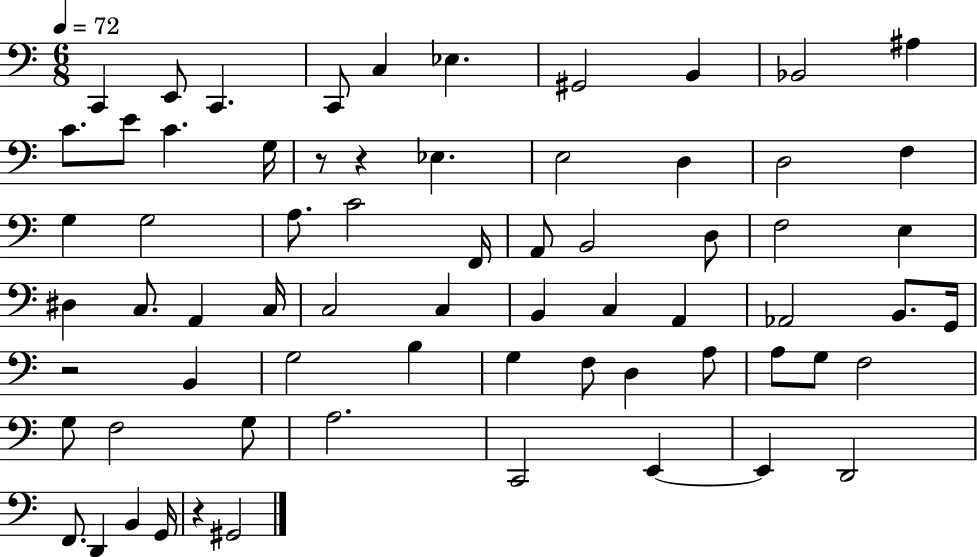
{
  \clef bass
  \numericTimeSignature
  \time 6/8
  \key c \major
  \tempo 4 = 72
  c,4 e,8 c,4. | c,8 c4 ees4. | gis,2 b,4 | bes,2 ais4 | \break c'8. e'8 c'4. g16 | r8 r4 ees4. | e2 d4 | d2 f4 | \break g4 g2 | a8. c'2 f,16 | a,8 b,2 d8 | f2 e4 | \break dis4 c8. a,4 c16 | c2 c4 | b,4 c4 a,4 | aes,2 b,8. g,16 | \break r2 b,4 | g2 b4 | g4 f8 d4 a8 | a8 g8 f2 | \break g8 f2 g8 | a2. | c,2 e,4~ | e,4 d,2 | \break f,8. d,4 b,4 g,16 | r4 gis,2 | \bar "|."
}